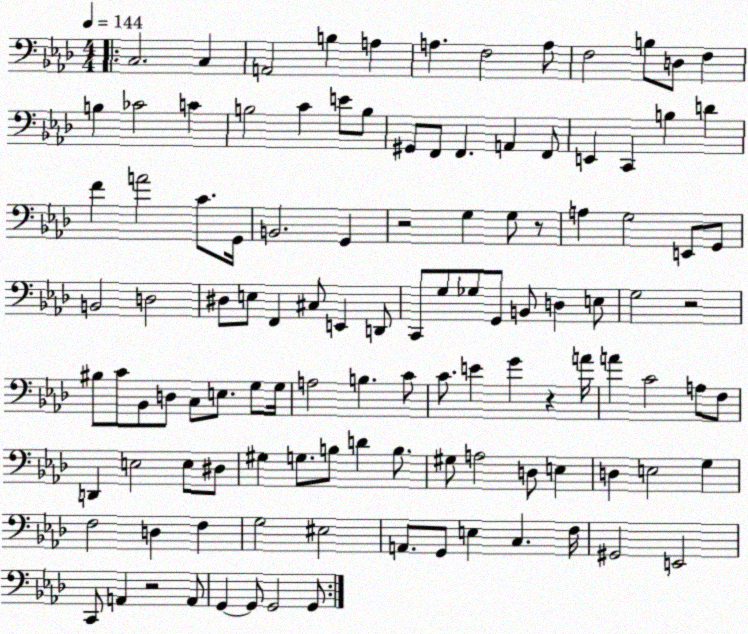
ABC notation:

X:1
T:
M:4/4
L:1/8
Q:1/4=144
K:Ab clef=bass
|: C,6 C,2 | =A,,4 =B,2 =A,2 | =A,3 F,4 =A, | F,4 =B, =D, F,2 |
=B,2 _C4 =C2 | =B,4 C2 =E =B, | ^G,, F,, F,,3 =A,,2 F,, | =E,,2 C,,2 =B,2 =D2 |
F2 =A4 C3/2 G,,/2 | =B,,6 G,,2 | z4 G,2 G, z | =A,2 G,4 =E,, G,, |
=B,,4 =D,4 | ^D, =E, F,,2 ^C, =E,,2 =D,, | C,, G, _G, =G,, =B,, =D,2 =E, | G,4 z4 |
^B, C _B,, =D, C, =E,3/2 G, G,/2 | =A,4 =B,3 C | C3/2 =E2 G2 z2 =A/2 | =A2 C4 =A, F, |
=D,,2 =E,4 =E, ^D, | ^G,2 =G,3/2 =B, =D2 =B,3/2 | ^G, =A,4 =D, =E,2 | =D,2 =E,4 G,2 |
F,4 =D,2 F,2 | G,4 ^E,4 | =A,,3/2 G,, =E,2 C,3 F,/2 | ^G,,4 =E,,4 |
C,, =A,,2 z4 =A,, | G,,2- G,, G,,4 G,, :|